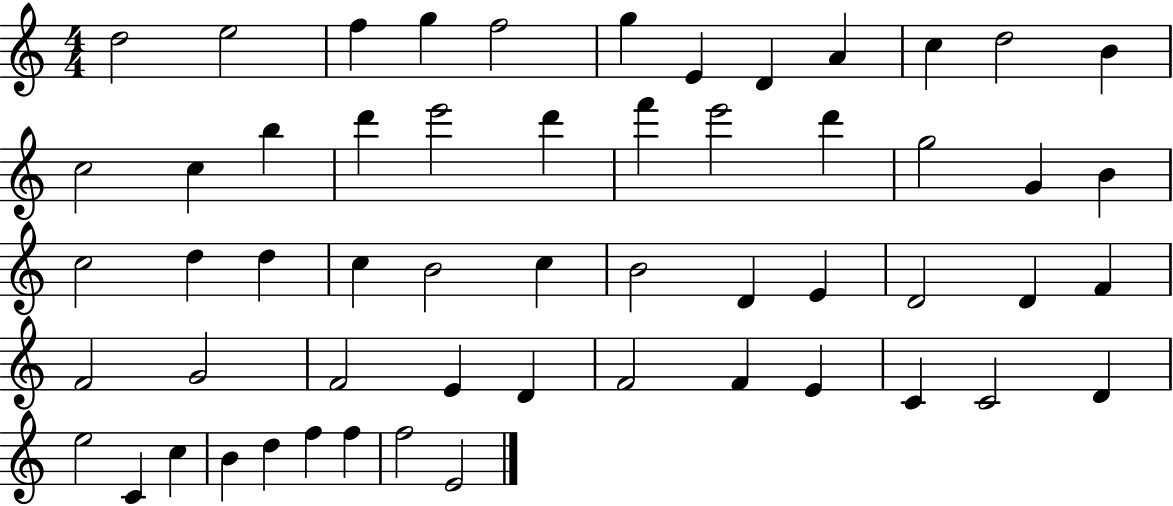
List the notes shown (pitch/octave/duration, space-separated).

D5/h E5/h F5/q G5/q F5/h G5/q E4/q D4/q A4/q C5/q D5/h B4/q C5/h C5/q B5/q D6/q E6/h D6/q F6/q E6/h D6/q G5/h G4/q B4/q C5/h D5/q D5/q C5/q B4/h C5/q B4/h D4/q E4/q D4/h D4/q F4/q F4/h G4/h F4/h E4/q D4/q F4/h F4/q E4/q C4/q C4/h D4/q E5/h C4/q C5/q B4/q D5/q F5/q F5/q F5/h E4/h